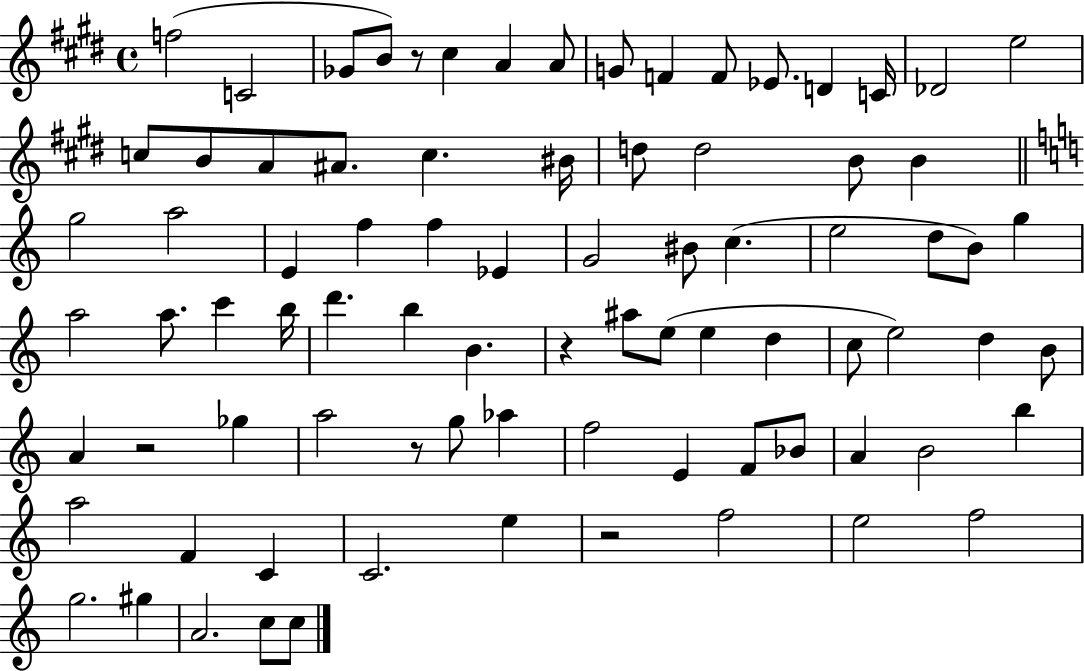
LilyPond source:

{
  \clef treble
  \time 4/4
  \defaultTimeSignature
  \key e \major
  f''2( c'2 | ges'8 b'8) r8 cis''4 a'4 a'8 | g'8 f'4 f'8 ees'8. d'4 c'16 | des'2 e''2 | \break c''8 b'8 a'8 ais'8. c''4. bis'16 | d''8 d''2 b'8 b'4 | \bar "||" \break \key c \major g''2 a''2 | e'4 f''4 f''4 ees'4 | g'2 bis'8 c''4.( | e''2 d''8 b'8) g''4 | \break a''2 a''8. c'''4 b''16 | d'''4. b''4 b'4. | r4 ais''8 e''8( e''4 d''4 | c''8 e''2) d''4 b'8 | \break a'4 r2 ges''4 | a''2 r8 g''8 aes''4 | f''2 e'4 f'8 bes'8 | a'4 b'2 b''4 | \break a''2 f'4 c'4 | c'2. e''4 | r2 f''2 | e''2 f''2 | \break g''2. gis''4 | a'2. c''8 c''8 | \bar "|."
}